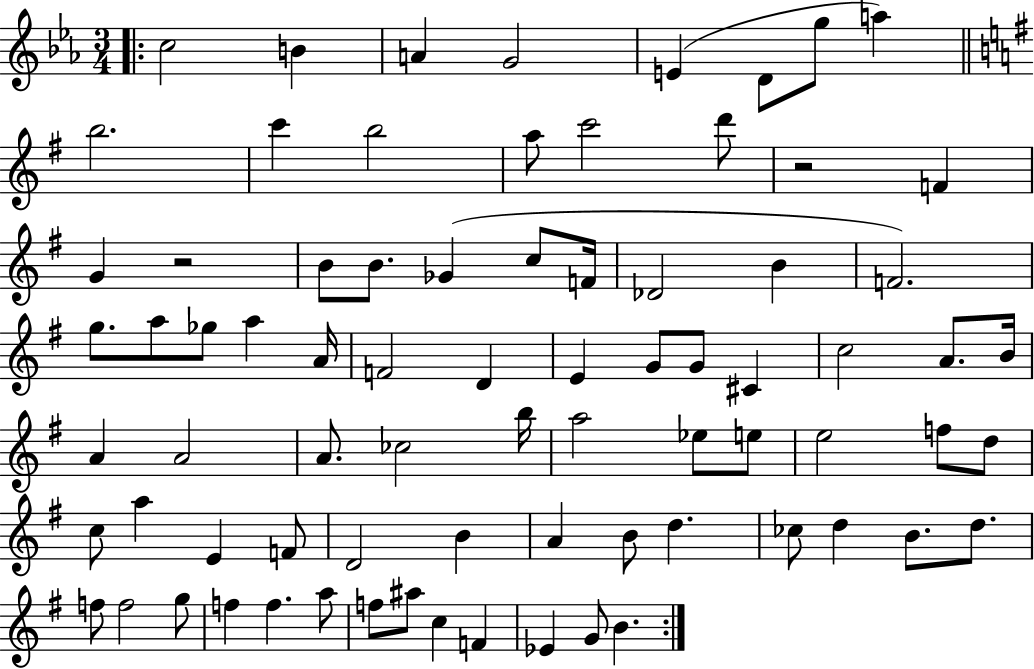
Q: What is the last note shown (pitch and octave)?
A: B4